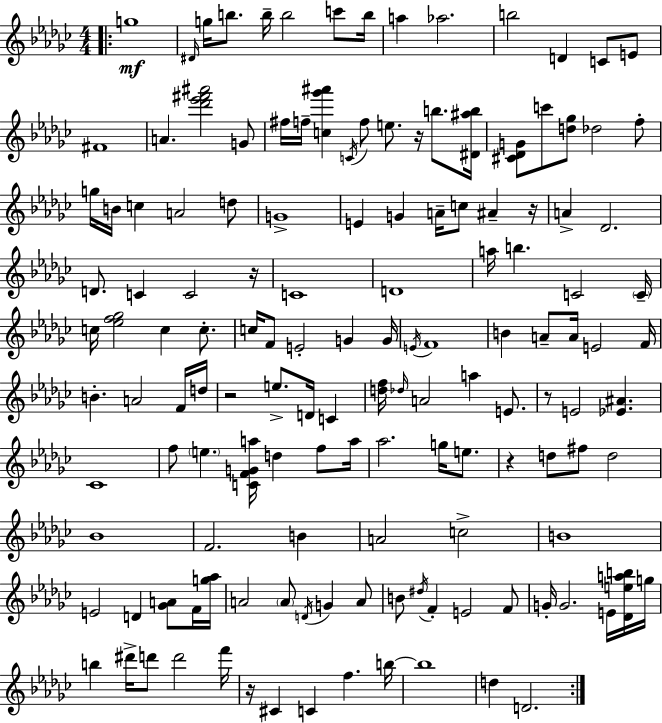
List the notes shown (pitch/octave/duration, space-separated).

G5/w {D#4/s} G5/s B5/e. B5/s B5/h C6/e B5/s A5/q Ab5/h. B5/h D4/q C4/e E4/e F#4/w A4/q. [Db6,Eb6,F#6,A#6]/h G4/e F#5/s F5/s [C5,Gb6,A#6]/q {C4/s} F5/e E5/e. R/s B5/e. [D#4,A#5,B5]/s [C#4,Db4,G4]/e C6/e [D5,Gb5]/e Db5/h F5/e G5/s B4/s C5/q A4/h D5/e G4/w E4/q G4/q A4/s C5/e A#4/q R/s A4/q Db4/h. D4/e. C4/q C4/h R/s C4/w D4/w A5/s B5/q. C4/h C4/s C5/s [Eb5,F5,Gb5]/h C5/q C5/e. C5/s F4/e E4/h G4/q G4/s {E4/s} F4/w B4/q A4/e A4/s E4/h F4/s B4/q. A4/h F4/s D5/s R/h E5/e. D4/s C4/q [D5,F5]/s {Db5/s} A4/h A5/q E4/e. R/e E4/h [Eb4,A#4]/q. Cb4/w F5/e E5/q. [C4,F4,G4,A5]/s D5/q F5/e A5/s Ab5/h. G5/s E5/e. R/q D5/e F#5/e D5/h Bb4/w F4/h. B4/q A4/h C5/h B4/w E4/h D4/q [Gb4,A4]/e F4/s [G5,Ab5]/s A4/h A4/e {D4/s} G4/q A4/e B4/e {D#5/s} F4/q E4/h F4/e G4/s G4/h. E4/s [Db4,E5,A5,B5]/s G5/s B5/q D#6/s D6/e D6/h F6/s R/s C#4/q C4/q F5/q. B5/s B5/w D5/q D4/h.